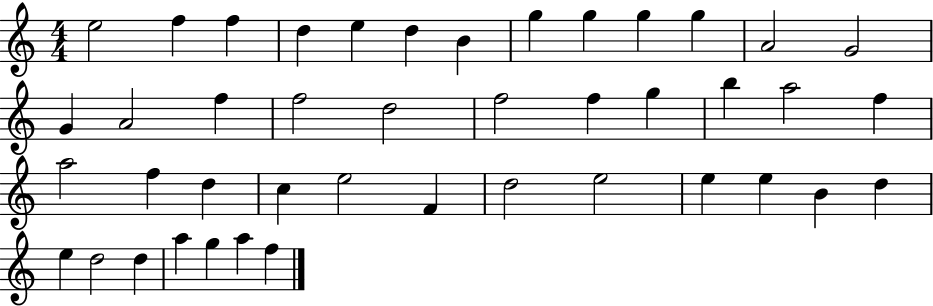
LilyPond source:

{
  \clef treble
  \numericTimeSignature
  \time 4/4
  \key c \major
  e''2 f''4 f''4 | d''4 e''4 d''4 b'4 | g''4 g''4 g''4 g''4 | a'2 g'2 | \break g'4 a'2 f''4 | f''2 d''2 | f''2 f''4 g''4 | b''4 a''2 f''4 | \break a''2 f''4 d''4 | c''4 e''2 f'4 | d''2 e''2 | e''4 e''4 b'4 d''4 | \break e''4 d''2 d''4 | a''4 g''4 a''4 f''4 | \bar "|."
}